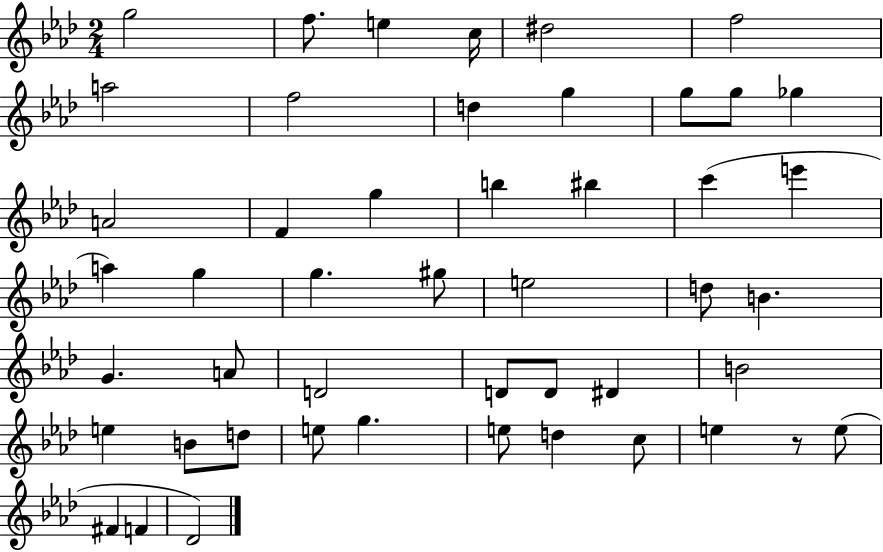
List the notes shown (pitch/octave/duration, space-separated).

G5/h F5/e. E5/q C5/s D#5/h F5/h A5/h F5/h D5/q G5/q G5/e G5/e Gb5/q A4/h F4/q G5/q B5/q B#5/q C6/q E6/q A5/q G5/q G5/q. G#5/e E5/h D5/e B4/q. G4/q. A4/e D4/h D4/e D4/e D#4/q B4/h E5/q B4/e D5/e E5/e G5/q. E5/e D5/q C5/e E5/q R/e E5/e F#4/q F4/q Db4/h